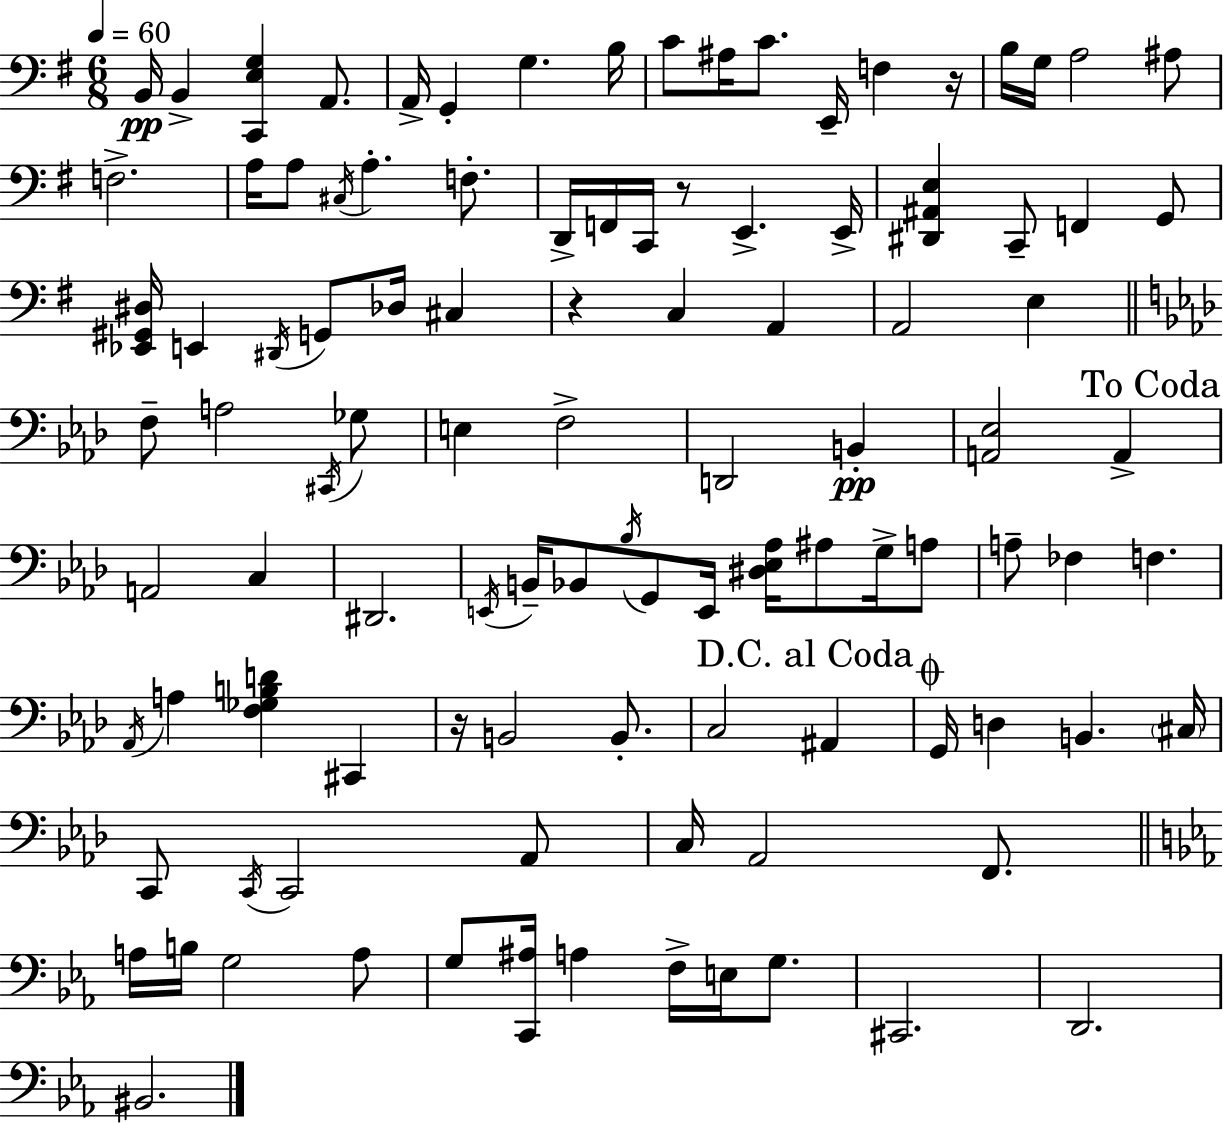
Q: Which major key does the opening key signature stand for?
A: G major